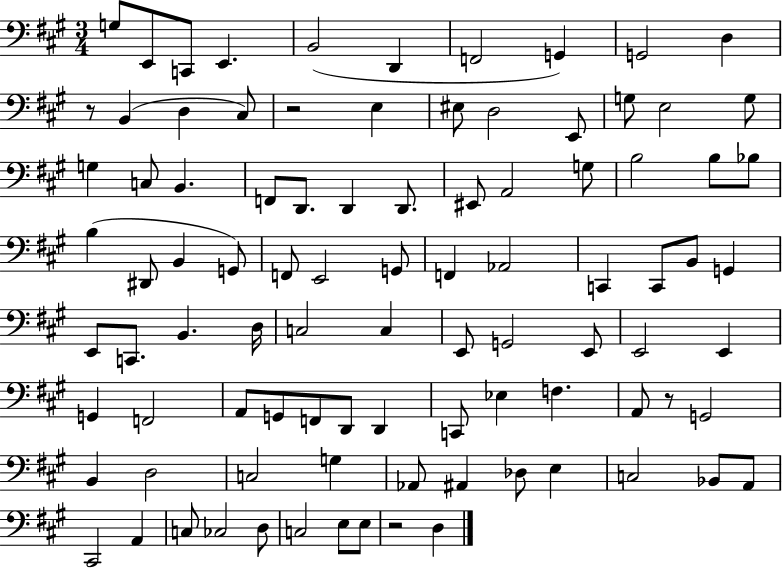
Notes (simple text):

G3/e E2/e C2/e E2/q. B2/h D2/q F2/h G2/q G2/h D3/q R/e B2/q D3/q C#3/e R/h E3/q E#3/e D3/h E2/e G3/e E3/h G3/e G3/q C3/e B2/q. F2/e D2/e. D2/q D2/e. E#2/e A2/h G3/e B3/h B3/e Bb3/e B3/q D#2/e B2/q G2/e F2/e E2/h G2/e F2/q Ab2/h C2/q C2/e B2/e G2/q E2/e C2/e. B2/q. D3/s C3/h C3/q E2/e G2/h E2/e E2/h E2/q G2/q F2/h A2/e G2/e F2/e D2/e D2/q C2/e Eb3/q F3/q. A2/e R/e G2/h B2/q D3/h C3/h G3/q Ab2/e A#2/q Db3/e E3/q C3/h Bb2/e A2/e C#2/h A2/q C3/e Cb3/h D3/e C3/h E3/e E3/e R/h D3/q